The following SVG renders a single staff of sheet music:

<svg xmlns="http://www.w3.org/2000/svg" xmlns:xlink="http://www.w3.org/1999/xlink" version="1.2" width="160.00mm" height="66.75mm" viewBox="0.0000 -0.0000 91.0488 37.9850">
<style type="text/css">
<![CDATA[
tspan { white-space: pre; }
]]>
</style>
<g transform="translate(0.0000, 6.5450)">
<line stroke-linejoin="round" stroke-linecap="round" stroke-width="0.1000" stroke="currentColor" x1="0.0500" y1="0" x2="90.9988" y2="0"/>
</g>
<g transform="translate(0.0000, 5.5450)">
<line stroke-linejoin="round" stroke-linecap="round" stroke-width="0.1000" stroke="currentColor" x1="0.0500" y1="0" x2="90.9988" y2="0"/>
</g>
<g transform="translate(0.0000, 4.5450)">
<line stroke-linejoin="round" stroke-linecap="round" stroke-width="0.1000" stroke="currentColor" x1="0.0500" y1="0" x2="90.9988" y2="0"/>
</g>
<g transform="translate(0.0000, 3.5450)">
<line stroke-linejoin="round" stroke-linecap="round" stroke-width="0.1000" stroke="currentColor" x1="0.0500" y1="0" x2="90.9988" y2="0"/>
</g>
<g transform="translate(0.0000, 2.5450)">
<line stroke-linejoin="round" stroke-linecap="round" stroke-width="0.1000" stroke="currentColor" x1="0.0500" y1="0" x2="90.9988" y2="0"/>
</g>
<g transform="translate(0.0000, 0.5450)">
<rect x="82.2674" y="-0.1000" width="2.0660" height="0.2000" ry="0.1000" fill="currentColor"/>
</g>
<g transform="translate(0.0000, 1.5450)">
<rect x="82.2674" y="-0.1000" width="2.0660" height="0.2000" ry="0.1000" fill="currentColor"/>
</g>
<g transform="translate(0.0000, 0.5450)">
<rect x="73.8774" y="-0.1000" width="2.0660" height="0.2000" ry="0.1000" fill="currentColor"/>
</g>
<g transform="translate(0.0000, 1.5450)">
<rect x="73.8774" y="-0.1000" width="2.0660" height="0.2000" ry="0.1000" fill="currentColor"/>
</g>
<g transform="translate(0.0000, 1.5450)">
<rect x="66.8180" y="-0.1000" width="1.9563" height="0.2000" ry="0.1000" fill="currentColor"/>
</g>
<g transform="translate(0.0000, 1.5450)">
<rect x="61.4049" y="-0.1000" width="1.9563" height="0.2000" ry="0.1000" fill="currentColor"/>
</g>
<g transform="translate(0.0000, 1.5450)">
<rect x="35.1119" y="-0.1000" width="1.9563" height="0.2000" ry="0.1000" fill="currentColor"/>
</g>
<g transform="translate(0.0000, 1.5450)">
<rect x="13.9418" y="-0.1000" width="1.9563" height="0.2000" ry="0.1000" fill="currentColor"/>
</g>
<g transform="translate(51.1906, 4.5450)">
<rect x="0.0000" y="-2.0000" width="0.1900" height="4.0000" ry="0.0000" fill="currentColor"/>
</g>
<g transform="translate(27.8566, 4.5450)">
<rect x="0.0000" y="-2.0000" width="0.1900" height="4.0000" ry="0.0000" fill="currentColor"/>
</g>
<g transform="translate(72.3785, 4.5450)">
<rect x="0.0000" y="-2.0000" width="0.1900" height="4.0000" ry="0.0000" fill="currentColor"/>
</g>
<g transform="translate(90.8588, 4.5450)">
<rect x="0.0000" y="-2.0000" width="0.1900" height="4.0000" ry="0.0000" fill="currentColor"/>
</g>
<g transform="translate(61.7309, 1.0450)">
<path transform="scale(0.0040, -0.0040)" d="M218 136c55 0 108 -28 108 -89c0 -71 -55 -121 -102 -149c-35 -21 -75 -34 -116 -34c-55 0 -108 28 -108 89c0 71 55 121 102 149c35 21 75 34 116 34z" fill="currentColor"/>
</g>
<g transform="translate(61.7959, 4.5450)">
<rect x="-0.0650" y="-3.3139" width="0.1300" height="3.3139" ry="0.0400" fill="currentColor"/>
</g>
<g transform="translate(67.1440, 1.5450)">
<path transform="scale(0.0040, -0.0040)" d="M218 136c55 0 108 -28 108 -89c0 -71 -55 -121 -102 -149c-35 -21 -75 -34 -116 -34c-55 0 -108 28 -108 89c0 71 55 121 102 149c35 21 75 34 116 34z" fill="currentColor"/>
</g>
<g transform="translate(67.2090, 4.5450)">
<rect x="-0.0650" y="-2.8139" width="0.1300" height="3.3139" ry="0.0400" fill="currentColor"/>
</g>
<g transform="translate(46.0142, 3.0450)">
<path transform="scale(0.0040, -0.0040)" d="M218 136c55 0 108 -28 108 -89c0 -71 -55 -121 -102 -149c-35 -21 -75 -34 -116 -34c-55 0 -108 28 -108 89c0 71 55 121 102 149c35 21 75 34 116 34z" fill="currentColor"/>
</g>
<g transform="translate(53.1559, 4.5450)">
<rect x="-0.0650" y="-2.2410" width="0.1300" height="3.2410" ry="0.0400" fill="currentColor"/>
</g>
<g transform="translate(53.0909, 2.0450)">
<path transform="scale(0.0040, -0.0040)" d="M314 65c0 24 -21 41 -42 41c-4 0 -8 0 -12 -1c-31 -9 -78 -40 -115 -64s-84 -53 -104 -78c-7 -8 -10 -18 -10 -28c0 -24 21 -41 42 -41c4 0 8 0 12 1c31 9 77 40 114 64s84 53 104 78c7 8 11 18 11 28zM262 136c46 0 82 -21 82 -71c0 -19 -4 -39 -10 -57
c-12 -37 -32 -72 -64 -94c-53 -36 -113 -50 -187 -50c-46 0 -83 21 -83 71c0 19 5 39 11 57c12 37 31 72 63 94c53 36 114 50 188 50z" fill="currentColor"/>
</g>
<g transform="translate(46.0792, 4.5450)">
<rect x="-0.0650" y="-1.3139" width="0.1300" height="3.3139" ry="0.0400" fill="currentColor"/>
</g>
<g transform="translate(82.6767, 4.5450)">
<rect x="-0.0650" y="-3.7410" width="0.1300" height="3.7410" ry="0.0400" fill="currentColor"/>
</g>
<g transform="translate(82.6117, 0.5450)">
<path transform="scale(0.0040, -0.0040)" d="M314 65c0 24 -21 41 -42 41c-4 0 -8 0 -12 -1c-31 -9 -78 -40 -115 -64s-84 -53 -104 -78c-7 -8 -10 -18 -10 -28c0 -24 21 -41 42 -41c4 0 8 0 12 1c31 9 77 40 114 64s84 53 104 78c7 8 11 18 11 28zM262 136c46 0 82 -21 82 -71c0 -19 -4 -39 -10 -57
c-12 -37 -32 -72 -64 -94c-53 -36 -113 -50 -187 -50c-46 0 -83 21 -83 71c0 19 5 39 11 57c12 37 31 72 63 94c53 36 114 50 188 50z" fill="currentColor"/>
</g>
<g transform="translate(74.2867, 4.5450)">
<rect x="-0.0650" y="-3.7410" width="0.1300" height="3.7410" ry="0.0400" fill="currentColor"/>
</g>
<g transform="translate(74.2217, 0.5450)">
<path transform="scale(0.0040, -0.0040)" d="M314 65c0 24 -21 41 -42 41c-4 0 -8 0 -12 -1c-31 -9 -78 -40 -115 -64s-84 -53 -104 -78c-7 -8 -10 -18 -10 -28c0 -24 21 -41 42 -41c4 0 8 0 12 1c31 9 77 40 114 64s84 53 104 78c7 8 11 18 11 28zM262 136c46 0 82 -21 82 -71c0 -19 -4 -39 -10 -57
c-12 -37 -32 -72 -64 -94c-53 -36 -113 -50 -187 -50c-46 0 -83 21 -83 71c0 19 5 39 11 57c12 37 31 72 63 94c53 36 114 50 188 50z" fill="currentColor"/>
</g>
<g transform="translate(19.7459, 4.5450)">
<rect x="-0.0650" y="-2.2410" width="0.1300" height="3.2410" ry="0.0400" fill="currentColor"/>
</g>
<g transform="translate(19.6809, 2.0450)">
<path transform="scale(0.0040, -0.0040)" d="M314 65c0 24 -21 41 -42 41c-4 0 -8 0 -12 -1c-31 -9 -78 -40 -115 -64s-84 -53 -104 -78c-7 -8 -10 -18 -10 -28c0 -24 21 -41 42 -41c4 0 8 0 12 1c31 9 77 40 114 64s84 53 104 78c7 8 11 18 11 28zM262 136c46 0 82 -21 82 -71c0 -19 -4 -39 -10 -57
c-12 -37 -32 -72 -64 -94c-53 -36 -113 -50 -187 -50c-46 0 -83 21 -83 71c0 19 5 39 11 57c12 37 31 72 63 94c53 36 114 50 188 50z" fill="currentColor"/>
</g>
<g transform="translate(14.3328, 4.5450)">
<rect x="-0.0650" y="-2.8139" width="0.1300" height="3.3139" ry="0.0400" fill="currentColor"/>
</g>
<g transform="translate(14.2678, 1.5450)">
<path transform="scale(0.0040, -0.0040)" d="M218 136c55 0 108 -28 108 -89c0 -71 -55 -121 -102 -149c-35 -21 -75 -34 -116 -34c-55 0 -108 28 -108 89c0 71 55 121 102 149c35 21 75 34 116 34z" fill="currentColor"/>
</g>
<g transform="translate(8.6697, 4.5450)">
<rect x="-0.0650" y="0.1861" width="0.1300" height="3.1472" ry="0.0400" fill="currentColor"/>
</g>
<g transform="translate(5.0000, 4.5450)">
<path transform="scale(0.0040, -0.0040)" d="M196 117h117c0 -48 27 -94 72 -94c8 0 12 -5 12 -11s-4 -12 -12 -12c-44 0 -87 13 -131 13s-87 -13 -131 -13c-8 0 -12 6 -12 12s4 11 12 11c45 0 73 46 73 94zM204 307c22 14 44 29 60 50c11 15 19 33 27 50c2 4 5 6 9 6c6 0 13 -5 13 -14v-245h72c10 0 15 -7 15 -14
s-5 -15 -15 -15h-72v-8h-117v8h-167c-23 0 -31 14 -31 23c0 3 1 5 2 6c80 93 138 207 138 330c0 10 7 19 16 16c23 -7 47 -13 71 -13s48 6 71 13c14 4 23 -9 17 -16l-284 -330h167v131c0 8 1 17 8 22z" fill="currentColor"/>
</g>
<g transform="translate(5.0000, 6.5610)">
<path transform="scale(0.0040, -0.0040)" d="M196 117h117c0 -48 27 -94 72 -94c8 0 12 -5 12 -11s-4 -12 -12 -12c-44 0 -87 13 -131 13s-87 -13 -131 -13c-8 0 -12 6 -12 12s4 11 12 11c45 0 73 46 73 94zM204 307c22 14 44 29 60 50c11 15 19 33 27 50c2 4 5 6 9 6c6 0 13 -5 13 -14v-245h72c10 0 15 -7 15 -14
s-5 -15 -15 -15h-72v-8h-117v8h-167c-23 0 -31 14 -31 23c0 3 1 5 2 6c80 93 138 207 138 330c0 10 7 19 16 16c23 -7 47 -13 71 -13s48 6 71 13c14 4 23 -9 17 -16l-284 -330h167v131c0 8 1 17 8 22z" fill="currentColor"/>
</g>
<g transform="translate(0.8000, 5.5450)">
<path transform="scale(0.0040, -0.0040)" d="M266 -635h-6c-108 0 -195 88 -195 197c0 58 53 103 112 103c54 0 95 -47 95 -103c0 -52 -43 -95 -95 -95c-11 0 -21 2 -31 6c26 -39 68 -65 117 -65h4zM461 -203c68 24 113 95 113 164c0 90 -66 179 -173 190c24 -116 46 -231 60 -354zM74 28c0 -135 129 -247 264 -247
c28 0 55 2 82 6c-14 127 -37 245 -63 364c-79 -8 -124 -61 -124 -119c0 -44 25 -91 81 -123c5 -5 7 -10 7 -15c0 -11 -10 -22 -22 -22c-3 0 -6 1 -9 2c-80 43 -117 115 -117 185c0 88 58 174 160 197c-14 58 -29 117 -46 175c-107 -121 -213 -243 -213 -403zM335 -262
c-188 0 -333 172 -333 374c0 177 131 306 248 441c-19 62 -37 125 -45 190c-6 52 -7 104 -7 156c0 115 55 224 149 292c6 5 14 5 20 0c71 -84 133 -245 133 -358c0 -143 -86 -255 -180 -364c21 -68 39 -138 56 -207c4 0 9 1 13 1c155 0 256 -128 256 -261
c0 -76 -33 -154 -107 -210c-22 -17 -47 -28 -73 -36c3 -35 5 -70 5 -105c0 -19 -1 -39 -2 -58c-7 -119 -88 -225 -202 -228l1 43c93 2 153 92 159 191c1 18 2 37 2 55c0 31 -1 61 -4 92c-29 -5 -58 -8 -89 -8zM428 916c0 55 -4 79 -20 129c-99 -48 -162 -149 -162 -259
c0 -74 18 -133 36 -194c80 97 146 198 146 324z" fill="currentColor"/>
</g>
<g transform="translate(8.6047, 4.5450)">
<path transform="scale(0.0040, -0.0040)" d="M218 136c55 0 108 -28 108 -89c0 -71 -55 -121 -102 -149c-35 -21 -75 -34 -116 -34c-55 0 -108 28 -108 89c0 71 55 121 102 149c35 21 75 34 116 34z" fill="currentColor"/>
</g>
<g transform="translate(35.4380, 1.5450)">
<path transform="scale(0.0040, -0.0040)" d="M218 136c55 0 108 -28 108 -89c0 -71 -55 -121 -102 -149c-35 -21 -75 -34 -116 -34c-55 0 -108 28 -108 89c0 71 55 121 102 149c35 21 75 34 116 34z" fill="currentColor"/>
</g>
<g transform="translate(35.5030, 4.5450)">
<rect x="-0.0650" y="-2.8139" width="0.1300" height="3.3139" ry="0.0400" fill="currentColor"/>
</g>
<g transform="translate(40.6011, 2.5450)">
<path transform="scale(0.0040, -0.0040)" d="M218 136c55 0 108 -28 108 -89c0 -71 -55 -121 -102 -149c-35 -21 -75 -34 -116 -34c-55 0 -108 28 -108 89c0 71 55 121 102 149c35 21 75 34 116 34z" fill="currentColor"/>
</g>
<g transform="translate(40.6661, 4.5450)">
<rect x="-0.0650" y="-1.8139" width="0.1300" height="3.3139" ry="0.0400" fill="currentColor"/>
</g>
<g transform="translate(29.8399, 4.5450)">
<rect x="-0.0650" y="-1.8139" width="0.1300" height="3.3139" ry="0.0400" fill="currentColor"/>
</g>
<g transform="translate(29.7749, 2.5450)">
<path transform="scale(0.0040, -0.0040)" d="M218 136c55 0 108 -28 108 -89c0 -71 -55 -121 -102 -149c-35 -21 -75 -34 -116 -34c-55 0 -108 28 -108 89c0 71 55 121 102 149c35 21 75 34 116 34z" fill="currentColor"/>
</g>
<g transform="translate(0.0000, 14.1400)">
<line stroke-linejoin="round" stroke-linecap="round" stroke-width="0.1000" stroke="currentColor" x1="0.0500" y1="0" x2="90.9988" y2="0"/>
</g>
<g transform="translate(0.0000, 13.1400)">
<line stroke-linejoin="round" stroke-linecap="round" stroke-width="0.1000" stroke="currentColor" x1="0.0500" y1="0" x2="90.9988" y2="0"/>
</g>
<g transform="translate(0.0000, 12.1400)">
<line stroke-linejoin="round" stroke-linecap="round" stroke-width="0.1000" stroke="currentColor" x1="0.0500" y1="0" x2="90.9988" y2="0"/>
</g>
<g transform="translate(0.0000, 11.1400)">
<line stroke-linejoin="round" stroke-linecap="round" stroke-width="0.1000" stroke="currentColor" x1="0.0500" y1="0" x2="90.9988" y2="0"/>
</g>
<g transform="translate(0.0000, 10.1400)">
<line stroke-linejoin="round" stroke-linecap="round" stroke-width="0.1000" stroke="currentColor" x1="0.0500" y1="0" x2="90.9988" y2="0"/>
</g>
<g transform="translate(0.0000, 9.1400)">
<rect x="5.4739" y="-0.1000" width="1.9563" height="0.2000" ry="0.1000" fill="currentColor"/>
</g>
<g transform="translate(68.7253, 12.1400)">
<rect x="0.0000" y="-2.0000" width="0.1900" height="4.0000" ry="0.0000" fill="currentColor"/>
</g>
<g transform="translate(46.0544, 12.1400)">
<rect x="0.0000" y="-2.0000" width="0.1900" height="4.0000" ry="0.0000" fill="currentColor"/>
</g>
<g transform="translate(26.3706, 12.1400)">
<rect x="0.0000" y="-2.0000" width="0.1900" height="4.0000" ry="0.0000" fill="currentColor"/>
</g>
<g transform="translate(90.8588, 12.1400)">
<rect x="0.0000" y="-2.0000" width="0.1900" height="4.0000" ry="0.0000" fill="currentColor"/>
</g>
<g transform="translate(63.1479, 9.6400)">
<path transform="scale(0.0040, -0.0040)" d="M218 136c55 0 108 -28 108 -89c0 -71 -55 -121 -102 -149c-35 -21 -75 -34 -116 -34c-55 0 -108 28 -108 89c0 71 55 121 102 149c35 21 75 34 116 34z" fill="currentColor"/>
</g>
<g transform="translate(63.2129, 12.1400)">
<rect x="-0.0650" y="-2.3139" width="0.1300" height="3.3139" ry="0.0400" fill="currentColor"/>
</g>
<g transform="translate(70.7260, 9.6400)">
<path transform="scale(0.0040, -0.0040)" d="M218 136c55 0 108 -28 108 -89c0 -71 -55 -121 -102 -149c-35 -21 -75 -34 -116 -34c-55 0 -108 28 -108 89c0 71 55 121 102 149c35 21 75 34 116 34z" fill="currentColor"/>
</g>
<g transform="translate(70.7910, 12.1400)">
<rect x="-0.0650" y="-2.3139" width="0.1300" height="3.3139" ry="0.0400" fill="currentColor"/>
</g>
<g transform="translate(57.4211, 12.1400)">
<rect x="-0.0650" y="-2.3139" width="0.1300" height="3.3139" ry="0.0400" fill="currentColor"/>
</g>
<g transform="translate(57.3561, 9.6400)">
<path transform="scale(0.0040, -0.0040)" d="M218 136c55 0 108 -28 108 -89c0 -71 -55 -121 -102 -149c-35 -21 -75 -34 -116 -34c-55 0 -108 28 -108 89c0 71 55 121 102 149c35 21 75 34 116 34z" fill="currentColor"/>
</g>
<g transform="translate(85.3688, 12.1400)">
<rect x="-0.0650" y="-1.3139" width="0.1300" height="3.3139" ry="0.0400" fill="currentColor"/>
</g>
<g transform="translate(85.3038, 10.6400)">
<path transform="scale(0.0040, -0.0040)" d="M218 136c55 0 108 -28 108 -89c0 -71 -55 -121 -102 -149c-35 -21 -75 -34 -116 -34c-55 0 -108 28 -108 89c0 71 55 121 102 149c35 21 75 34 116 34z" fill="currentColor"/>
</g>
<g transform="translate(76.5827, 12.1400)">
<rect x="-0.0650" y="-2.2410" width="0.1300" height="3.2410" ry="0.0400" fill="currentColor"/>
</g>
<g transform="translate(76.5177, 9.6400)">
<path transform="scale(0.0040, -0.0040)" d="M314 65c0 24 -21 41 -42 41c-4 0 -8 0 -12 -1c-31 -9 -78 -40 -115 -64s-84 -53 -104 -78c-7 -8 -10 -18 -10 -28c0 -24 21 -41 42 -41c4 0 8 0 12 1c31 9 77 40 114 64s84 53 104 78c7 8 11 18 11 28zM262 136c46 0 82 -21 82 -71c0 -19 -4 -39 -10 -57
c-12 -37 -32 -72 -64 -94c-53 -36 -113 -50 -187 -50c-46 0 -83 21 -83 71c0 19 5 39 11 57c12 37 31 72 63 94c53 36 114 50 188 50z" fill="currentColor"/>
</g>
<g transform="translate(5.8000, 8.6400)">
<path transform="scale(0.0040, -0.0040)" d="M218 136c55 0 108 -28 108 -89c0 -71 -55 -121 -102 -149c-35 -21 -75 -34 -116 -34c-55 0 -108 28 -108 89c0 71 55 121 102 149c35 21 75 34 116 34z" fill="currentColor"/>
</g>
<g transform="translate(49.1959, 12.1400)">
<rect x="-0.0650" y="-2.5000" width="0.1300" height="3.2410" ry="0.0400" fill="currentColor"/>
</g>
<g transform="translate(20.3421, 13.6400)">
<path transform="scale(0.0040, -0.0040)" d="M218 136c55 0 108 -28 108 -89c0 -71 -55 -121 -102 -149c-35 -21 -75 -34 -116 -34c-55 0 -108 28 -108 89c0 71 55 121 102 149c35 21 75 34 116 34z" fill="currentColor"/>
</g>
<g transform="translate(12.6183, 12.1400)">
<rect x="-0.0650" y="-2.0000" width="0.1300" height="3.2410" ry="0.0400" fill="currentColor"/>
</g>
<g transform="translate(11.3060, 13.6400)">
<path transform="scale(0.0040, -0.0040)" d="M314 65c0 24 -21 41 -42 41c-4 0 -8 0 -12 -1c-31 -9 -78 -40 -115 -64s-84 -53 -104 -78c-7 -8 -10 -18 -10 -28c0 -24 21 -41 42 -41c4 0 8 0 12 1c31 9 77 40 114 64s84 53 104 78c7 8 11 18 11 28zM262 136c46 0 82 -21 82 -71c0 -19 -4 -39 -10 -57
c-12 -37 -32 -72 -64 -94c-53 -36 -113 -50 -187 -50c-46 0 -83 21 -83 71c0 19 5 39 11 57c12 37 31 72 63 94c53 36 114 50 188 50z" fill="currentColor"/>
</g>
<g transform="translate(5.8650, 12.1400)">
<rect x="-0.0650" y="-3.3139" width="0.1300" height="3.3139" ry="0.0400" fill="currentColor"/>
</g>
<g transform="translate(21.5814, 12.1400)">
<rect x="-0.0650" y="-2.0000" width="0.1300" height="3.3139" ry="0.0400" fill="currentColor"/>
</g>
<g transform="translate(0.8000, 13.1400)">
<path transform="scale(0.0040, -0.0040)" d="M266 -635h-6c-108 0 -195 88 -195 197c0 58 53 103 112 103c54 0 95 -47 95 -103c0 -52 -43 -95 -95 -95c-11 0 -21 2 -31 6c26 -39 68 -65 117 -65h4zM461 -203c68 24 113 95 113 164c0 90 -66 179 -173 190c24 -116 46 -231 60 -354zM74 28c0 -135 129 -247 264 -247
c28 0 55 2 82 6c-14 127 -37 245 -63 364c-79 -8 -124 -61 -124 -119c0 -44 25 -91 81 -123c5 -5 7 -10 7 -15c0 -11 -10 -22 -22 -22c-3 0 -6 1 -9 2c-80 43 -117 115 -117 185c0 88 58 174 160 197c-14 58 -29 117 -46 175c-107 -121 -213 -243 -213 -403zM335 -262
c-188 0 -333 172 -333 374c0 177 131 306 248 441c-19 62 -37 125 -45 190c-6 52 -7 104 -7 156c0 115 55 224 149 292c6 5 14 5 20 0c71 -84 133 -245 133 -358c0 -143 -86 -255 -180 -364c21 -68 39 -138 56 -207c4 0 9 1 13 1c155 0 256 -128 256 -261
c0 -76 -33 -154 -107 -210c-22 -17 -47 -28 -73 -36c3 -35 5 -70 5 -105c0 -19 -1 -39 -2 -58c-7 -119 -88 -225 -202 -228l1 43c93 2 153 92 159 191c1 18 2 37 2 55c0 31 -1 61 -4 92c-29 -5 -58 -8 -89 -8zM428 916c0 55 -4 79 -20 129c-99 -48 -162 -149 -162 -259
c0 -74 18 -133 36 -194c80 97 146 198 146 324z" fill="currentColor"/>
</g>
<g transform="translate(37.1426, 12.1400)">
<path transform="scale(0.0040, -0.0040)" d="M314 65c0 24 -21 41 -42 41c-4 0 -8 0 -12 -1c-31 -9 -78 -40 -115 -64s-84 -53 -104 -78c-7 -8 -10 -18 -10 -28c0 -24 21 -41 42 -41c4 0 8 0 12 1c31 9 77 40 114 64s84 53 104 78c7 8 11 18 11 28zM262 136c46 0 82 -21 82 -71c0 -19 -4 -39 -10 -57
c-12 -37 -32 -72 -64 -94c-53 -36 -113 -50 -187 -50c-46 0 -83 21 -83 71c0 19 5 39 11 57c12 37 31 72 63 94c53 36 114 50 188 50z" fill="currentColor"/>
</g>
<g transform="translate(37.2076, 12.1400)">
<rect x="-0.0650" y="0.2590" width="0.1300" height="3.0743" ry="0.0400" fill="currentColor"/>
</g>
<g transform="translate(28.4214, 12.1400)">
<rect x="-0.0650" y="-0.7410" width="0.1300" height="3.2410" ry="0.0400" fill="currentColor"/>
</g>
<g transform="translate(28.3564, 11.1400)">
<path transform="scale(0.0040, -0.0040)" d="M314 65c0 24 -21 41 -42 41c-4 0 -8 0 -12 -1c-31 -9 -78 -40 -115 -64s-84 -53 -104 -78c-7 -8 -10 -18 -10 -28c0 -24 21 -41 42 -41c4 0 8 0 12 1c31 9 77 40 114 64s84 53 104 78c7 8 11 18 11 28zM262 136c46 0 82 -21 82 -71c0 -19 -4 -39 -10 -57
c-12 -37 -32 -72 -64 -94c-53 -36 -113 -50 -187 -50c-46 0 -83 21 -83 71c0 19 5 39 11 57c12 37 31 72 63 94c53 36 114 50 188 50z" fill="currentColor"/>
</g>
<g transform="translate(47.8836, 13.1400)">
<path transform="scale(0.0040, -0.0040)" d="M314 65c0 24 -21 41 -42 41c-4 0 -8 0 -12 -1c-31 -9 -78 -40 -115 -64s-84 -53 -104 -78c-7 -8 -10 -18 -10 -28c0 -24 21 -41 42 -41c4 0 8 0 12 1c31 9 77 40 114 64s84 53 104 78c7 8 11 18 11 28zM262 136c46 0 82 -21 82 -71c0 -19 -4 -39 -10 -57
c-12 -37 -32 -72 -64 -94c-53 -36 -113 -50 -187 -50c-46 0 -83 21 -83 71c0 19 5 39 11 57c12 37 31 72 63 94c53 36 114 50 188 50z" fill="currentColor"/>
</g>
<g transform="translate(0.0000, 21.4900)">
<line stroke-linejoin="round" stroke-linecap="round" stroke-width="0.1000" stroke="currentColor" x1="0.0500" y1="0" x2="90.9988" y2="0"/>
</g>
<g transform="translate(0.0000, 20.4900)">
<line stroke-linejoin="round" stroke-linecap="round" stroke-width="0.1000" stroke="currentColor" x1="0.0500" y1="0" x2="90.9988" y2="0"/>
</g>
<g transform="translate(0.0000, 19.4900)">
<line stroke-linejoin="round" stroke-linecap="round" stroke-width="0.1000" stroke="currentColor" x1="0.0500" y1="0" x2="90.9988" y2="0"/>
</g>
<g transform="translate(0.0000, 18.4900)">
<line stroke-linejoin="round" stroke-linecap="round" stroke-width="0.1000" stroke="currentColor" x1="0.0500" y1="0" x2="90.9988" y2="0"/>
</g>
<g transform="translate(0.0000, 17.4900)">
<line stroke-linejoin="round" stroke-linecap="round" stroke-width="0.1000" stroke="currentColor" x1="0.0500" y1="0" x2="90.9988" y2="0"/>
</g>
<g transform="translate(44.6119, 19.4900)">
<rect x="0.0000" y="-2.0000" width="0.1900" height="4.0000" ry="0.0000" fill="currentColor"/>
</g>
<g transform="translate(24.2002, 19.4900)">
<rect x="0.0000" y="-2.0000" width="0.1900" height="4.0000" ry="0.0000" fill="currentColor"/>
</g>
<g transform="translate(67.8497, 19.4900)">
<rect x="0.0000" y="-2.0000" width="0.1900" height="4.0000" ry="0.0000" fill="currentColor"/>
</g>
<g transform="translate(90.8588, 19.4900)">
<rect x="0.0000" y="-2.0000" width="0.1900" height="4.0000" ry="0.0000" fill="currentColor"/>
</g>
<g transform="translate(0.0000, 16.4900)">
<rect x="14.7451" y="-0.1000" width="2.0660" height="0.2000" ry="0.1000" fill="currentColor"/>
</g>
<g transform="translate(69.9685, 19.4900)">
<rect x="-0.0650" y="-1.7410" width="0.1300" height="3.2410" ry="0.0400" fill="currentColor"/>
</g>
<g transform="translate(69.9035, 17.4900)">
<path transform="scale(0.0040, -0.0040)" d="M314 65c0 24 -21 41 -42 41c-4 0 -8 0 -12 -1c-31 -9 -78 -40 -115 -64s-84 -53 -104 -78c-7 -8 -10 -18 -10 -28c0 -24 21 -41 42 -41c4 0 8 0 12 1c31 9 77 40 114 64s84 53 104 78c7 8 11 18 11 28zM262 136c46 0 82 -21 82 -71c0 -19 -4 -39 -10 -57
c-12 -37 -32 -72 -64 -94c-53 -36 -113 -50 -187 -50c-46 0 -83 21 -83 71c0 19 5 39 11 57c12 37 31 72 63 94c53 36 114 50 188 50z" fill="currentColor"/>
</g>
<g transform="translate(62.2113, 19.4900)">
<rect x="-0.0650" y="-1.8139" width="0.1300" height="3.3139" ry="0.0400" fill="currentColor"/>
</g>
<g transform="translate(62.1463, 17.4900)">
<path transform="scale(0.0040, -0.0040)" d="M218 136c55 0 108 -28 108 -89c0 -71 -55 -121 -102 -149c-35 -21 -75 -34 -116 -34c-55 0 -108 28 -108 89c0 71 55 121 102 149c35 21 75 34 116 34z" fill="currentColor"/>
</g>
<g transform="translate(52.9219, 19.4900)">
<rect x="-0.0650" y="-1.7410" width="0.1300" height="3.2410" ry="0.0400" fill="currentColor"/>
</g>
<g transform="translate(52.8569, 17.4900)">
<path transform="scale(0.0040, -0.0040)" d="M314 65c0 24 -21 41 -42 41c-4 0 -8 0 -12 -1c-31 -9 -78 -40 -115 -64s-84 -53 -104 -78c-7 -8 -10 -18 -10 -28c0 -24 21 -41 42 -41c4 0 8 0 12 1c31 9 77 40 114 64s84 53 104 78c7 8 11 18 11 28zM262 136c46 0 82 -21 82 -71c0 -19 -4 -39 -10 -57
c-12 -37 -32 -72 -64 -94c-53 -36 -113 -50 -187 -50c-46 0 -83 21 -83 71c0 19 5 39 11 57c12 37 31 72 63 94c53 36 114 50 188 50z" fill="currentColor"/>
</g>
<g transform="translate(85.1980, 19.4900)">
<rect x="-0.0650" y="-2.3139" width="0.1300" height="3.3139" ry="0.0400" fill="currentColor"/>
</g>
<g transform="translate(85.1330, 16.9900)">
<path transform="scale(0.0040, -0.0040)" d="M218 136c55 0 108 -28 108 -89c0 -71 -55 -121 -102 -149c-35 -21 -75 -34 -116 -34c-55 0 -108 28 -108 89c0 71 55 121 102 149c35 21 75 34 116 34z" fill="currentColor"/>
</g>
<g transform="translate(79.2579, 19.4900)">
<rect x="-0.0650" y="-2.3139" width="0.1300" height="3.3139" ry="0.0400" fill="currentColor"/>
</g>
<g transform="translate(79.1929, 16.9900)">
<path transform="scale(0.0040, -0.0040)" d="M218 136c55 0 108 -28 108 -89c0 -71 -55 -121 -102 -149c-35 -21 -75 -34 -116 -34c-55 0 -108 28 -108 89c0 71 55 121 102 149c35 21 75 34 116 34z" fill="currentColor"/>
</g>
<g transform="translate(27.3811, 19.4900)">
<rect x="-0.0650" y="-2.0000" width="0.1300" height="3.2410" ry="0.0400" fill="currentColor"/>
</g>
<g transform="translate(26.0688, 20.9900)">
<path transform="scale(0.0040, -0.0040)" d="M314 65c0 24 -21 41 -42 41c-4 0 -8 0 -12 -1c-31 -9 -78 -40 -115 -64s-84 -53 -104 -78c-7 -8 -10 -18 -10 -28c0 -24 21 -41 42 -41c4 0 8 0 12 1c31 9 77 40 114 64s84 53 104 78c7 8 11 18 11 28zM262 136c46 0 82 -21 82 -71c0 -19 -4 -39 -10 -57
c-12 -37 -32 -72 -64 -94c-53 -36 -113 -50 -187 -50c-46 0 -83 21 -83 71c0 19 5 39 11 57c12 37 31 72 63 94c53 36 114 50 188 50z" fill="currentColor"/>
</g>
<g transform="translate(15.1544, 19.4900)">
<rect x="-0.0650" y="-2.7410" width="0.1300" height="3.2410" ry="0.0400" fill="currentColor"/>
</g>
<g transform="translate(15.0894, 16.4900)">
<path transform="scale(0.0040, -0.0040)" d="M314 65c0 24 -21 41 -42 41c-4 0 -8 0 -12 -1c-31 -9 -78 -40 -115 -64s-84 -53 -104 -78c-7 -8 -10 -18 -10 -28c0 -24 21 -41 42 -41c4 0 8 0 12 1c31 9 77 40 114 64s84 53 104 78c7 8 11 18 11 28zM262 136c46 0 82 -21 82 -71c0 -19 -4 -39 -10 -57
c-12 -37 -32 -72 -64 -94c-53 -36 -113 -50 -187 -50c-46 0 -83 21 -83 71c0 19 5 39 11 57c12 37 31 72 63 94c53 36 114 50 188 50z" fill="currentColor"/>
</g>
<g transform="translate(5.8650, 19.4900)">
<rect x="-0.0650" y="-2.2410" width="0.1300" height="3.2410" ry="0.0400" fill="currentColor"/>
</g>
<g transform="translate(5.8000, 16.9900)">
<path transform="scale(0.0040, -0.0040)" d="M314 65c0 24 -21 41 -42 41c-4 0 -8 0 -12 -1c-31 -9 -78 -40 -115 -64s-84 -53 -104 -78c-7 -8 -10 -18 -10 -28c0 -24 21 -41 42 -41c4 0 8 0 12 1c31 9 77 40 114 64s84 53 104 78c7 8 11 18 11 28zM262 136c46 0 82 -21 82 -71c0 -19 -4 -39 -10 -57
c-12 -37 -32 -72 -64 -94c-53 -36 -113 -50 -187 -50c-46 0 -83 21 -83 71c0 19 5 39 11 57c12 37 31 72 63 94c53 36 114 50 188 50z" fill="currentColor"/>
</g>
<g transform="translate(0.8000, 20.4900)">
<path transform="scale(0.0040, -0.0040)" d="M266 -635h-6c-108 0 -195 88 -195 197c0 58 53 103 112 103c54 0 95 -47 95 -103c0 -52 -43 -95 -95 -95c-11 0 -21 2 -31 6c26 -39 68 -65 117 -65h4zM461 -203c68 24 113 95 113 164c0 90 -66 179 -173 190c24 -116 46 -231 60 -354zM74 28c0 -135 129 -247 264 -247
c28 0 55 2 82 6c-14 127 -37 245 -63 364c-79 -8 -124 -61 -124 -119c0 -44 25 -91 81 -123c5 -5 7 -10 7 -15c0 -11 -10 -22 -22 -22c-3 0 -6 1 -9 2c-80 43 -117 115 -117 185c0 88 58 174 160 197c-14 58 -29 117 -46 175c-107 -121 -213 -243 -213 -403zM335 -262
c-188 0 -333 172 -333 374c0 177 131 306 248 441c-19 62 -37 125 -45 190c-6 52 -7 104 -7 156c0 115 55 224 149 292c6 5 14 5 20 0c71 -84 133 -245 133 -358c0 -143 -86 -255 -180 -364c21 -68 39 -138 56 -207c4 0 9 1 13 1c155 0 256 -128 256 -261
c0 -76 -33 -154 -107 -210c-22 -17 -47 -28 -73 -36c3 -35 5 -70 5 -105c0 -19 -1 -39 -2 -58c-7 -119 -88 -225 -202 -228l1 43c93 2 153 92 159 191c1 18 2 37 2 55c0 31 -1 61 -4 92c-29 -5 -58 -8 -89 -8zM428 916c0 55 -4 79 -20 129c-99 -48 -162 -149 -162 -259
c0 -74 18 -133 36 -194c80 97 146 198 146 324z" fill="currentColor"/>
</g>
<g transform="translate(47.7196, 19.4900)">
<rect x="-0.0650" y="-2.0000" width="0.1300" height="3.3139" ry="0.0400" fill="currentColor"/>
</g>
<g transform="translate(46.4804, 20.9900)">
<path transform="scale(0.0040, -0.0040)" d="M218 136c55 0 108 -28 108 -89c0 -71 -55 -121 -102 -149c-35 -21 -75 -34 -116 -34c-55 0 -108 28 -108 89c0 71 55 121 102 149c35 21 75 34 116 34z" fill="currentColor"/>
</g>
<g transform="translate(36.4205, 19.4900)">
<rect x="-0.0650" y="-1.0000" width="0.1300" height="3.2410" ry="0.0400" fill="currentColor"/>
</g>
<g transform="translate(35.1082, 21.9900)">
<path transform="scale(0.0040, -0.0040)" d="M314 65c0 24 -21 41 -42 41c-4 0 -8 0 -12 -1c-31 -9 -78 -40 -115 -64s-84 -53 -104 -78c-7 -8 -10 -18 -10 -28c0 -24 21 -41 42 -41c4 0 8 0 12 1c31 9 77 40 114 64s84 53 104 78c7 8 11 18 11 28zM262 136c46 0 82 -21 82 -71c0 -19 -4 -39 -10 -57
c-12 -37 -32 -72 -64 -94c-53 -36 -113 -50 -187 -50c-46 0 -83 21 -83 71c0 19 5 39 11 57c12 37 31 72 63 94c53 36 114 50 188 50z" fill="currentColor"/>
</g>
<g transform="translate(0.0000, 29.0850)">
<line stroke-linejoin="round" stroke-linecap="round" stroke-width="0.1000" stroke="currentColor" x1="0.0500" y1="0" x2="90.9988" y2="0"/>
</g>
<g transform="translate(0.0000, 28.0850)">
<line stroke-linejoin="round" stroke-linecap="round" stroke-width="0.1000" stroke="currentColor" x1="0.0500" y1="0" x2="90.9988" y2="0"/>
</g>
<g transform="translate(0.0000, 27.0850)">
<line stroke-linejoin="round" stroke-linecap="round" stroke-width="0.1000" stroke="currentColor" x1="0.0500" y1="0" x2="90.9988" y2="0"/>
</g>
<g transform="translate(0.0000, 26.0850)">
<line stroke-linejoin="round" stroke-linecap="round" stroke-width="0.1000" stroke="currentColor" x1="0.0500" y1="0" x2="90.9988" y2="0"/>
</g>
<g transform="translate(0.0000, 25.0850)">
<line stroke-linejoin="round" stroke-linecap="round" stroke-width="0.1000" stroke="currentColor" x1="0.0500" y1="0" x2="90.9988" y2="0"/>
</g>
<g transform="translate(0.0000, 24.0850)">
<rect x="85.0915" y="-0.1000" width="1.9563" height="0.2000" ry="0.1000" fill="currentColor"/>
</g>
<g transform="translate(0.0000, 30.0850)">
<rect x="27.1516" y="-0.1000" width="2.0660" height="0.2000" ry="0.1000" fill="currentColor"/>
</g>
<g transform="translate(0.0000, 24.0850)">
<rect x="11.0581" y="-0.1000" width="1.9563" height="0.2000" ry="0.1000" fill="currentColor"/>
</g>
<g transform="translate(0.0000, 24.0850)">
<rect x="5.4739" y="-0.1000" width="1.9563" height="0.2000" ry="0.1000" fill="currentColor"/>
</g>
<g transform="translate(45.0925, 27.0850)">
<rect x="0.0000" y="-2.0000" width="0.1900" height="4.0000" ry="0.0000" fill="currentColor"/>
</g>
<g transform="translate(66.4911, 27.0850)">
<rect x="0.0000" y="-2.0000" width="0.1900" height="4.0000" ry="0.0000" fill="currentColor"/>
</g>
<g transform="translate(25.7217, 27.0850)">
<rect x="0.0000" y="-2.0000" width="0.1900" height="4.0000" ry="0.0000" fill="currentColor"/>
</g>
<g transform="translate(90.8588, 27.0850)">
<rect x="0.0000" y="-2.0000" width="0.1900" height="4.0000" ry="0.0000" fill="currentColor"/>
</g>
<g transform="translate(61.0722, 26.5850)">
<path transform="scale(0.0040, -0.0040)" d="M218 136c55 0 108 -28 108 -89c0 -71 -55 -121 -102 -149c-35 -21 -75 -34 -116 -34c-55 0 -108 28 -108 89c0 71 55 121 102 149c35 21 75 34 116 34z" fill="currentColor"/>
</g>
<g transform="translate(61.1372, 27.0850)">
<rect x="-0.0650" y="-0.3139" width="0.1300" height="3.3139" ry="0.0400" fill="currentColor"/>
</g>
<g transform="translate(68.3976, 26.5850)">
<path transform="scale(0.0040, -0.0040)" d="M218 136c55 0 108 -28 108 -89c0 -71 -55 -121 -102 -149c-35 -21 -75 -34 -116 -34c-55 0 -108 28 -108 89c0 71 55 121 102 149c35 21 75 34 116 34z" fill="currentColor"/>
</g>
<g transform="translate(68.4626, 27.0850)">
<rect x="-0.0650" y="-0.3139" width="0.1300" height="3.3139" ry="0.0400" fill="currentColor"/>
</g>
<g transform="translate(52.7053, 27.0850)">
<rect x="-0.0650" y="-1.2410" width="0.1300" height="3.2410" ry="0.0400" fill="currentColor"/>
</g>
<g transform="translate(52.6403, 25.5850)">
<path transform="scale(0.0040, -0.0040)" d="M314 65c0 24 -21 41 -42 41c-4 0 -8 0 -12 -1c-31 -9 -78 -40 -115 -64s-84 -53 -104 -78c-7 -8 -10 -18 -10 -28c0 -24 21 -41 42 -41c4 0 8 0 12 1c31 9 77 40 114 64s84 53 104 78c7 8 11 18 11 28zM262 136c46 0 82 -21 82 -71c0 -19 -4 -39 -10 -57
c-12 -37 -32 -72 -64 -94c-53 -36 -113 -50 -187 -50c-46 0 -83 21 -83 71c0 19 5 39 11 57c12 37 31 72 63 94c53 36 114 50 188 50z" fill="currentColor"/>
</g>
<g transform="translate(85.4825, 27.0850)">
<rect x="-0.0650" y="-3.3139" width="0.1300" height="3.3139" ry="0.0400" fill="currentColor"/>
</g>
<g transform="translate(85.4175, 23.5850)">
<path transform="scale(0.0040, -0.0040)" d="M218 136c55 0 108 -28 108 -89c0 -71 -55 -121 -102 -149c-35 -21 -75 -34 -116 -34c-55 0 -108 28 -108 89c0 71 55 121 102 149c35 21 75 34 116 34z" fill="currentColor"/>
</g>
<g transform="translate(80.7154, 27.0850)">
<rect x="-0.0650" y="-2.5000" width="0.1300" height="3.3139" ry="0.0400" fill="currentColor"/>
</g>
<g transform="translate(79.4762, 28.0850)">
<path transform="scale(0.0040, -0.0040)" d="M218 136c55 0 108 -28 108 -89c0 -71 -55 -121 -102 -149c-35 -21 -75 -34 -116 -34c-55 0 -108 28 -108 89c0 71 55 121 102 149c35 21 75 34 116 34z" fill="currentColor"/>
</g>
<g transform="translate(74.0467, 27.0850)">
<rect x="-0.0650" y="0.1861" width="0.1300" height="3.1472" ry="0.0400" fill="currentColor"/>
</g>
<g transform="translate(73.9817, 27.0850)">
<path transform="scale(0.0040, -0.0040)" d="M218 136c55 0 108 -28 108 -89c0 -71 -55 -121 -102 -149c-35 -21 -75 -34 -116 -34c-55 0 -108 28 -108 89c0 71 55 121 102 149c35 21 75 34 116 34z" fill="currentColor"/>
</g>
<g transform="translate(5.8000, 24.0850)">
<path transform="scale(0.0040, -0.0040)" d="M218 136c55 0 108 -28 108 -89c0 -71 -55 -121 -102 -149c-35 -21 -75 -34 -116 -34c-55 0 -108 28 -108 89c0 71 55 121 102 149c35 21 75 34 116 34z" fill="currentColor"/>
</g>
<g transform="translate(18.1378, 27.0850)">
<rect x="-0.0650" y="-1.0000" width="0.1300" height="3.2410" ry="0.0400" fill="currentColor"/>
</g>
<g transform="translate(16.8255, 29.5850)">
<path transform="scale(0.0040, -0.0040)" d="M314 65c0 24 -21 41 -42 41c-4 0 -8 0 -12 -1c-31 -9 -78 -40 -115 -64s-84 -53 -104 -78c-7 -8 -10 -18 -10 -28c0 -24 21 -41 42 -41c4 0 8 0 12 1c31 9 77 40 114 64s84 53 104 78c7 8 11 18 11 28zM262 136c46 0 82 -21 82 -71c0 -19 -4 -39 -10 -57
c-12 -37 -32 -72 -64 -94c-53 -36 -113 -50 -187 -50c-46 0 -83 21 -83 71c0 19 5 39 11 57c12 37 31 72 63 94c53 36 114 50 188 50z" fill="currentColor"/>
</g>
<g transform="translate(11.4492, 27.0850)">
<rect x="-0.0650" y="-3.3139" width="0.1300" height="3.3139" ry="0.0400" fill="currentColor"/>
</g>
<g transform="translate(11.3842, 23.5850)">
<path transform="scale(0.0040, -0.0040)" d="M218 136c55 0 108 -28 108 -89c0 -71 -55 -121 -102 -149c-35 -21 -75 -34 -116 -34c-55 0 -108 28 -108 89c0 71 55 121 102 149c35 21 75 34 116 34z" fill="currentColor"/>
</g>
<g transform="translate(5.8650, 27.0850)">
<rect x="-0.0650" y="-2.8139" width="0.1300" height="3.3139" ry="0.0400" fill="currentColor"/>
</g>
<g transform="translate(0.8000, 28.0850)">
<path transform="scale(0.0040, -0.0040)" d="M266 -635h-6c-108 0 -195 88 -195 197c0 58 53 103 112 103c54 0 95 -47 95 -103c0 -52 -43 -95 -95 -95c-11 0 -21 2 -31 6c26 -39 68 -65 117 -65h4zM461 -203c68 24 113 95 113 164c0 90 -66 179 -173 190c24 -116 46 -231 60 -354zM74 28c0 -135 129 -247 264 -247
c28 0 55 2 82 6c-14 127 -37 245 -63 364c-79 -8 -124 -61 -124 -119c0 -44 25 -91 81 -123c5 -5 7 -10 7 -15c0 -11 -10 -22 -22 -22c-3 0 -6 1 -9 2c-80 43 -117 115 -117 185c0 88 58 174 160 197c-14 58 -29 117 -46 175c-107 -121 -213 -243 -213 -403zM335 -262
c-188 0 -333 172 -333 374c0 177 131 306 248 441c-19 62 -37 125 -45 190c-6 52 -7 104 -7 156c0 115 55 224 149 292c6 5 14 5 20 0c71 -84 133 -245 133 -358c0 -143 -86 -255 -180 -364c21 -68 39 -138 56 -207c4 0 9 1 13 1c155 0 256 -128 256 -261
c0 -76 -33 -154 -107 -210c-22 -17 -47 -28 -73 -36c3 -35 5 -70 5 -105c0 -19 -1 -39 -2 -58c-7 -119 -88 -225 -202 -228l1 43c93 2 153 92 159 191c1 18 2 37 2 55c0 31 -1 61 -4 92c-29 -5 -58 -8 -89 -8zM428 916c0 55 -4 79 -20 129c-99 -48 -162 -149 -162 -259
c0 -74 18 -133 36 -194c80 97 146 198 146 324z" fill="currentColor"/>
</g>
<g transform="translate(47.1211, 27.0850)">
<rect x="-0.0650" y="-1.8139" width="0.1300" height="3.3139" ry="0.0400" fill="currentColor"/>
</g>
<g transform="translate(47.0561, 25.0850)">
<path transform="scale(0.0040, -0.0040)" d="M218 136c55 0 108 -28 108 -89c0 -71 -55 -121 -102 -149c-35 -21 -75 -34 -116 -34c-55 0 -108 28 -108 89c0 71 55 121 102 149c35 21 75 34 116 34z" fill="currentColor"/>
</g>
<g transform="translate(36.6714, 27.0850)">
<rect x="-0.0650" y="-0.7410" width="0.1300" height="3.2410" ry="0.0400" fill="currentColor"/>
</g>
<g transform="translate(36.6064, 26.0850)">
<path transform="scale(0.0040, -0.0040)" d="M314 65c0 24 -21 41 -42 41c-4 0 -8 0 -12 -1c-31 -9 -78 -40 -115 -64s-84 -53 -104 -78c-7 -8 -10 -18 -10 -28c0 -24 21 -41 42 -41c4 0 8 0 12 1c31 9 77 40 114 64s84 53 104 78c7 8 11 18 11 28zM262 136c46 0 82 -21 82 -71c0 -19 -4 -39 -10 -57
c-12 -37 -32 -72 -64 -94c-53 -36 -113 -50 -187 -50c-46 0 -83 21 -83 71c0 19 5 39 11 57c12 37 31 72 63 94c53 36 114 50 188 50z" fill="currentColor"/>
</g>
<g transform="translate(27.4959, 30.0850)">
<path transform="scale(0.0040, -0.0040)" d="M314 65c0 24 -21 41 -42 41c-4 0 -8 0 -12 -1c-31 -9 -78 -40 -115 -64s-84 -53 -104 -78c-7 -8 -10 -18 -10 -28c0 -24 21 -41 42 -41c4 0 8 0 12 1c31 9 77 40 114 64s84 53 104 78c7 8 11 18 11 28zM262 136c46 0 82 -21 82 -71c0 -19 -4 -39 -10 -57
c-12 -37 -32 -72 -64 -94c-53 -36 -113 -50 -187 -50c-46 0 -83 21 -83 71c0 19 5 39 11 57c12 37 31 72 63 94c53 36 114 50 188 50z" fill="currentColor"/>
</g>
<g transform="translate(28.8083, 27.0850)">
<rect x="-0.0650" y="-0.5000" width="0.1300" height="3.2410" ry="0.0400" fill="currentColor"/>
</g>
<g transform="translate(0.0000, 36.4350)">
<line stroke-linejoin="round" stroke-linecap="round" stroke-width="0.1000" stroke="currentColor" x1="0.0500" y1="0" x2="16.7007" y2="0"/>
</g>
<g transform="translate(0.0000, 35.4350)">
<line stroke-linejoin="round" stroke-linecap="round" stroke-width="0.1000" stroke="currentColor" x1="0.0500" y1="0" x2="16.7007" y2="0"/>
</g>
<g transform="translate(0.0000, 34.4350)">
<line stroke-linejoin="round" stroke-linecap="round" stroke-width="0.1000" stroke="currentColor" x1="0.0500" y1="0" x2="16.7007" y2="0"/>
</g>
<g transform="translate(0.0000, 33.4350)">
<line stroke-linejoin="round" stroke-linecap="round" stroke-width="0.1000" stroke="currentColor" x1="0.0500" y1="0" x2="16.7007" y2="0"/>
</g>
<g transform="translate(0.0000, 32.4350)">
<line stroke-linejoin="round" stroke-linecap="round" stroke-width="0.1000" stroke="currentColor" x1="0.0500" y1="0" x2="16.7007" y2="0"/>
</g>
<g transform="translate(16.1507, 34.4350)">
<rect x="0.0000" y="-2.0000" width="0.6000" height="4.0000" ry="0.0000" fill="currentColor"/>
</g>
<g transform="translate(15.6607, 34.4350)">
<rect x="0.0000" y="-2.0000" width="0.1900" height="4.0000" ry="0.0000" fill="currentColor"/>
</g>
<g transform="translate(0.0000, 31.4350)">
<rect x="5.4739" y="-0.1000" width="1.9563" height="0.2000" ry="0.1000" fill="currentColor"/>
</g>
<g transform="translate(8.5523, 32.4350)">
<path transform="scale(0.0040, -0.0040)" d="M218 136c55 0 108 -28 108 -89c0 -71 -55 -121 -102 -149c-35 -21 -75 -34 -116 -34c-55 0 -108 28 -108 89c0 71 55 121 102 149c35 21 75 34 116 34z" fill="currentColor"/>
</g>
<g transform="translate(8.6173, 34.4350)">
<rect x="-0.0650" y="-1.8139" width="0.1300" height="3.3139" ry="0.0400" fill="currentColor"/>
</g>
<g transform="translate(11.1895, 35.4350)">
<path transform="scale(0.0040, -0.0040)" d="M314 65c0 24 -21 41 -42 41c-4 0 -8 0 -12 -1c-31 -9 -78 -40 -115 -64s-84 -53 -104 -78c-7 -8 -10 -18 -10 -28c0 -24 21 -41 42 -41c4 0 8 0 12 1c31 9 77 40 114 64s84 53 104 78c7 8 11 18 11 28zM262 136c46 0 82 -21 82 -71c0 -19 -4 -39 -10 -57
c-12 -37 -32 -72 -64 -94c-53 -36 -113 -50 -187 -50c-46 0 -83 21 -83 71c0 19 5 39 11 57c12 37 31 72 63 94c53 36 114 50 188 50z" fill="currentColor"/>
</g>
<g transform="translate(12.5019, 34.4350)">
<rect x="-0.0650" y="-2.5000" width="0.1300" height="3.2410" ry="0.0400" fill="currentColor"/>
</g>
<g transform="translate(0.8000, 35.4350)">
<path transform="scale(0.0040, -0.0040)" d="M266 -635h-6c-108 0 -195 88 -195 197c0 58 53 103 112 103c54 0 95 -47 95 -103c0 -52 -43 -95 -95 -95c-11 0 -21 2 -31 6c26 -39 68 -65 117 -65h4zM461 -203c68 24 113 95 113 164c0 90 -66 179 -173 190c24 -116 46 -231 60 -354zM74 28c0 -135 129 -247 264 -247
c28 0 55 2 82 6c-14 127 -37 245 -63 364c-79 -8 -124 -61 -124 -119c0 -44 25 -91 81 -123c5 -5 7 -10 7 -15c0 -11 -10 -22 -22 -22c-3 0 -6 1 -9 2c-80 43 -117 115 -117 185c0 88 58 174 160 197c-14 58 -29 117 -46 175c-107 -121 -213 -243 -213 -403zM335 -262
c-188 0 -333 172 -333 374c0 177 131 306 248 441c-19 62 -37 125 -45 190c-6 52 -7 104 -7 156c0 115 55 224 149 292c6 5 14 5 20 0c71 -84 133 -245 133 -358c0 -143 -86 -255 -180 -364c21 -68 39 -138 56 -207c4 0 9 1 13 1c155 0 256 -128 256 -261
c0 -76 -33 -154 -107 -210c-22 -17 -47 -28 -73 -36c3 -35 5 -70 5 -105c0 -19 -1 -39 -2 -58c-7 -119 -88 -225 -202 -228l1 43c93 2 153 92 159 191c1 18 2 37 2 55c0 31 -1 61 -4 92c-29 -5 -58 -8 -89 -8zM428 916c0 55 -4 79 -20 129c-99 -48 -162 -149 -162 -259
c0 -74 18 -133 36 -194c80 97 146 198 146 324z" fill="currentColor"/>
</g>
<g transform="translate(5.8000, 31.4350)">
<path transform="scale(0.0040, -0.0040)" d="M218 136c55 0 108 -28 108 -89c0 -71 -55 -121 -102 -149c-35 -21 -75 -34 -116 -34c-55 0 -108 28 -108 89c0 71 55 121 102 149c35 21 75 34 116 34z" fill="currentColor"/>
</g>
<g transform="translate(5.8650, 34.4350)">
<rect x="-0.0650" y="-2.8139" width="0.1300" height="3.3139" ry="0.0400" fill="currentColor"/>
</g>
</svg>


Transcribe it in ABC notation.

X:1
T:
M:4/4
L:1/8
K:C
B2 a2 g4 | f2 a2 f2 e2 | g4 b2 a2 | c'4 c'4 |
b2 F4 F2 | d4 B4 | G4 g2 g2 | g2 g4 e2 |
g4 a4 | F4 D4 | F2 f4 f2 | f4 g2 g2 |
a2 b2 D4 | C4 d4 | f2 e4 c2 | c2 B2 G2 b2 |
a2 f2 G4 |]